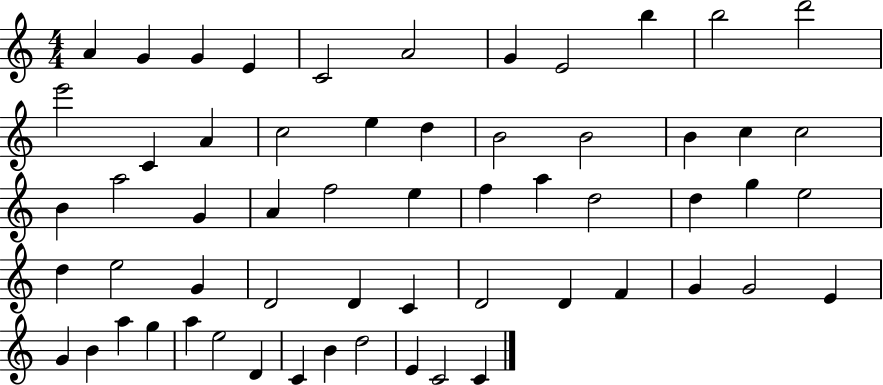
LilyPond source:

{
  \clef treble
  \numericTimeSignature
  \time 4/4
  \key c \major
  a'4 g'4 g'4 e'4 | c'2 a'2 | g'4 e'2 b''4 | b''2 d'''2 | \break e'''2 c'4 a'4 | c''2 e''4 d''4 | b'2 b'2 | b'4 c''4 c''2 | \break b'4 a''2 g'4 | a'4 f''2 e''4 | f''4 a''4 d''2 | d''4 g''4 e''2 | \break d''4 e''2 g'4 | d'2 d'4 c'4 | d'2 d'4 f'4 | g'4 g'2 e'4 | \break g'4 b'4 a''4 g''4 | a''4 e''2 d'4 | c'4 b'4 d''2 | e'4 c'2 c'4 | \break \bar "|."
}